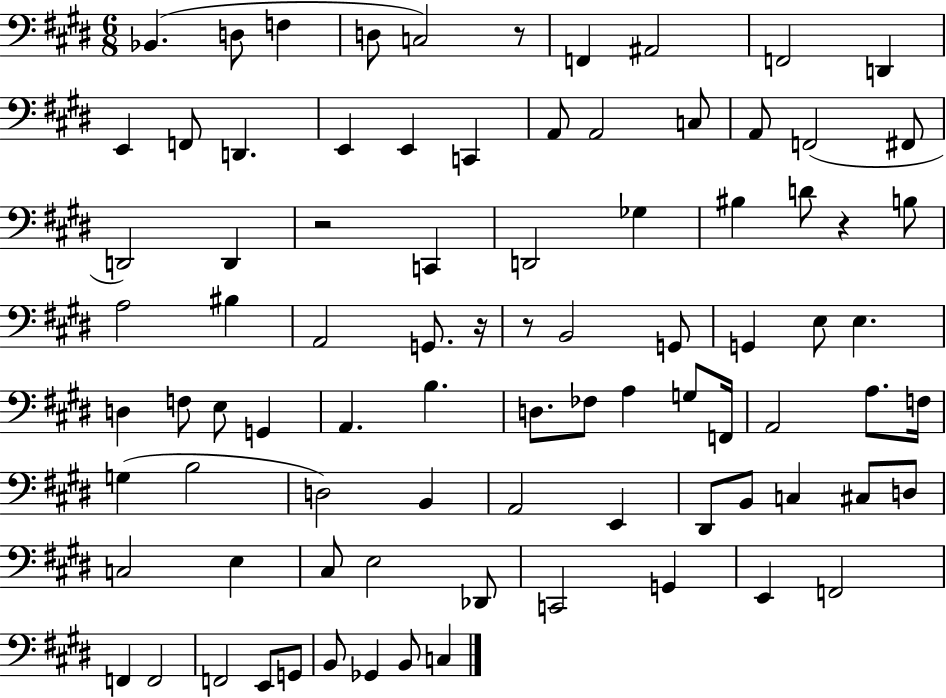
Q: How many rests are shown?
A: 5